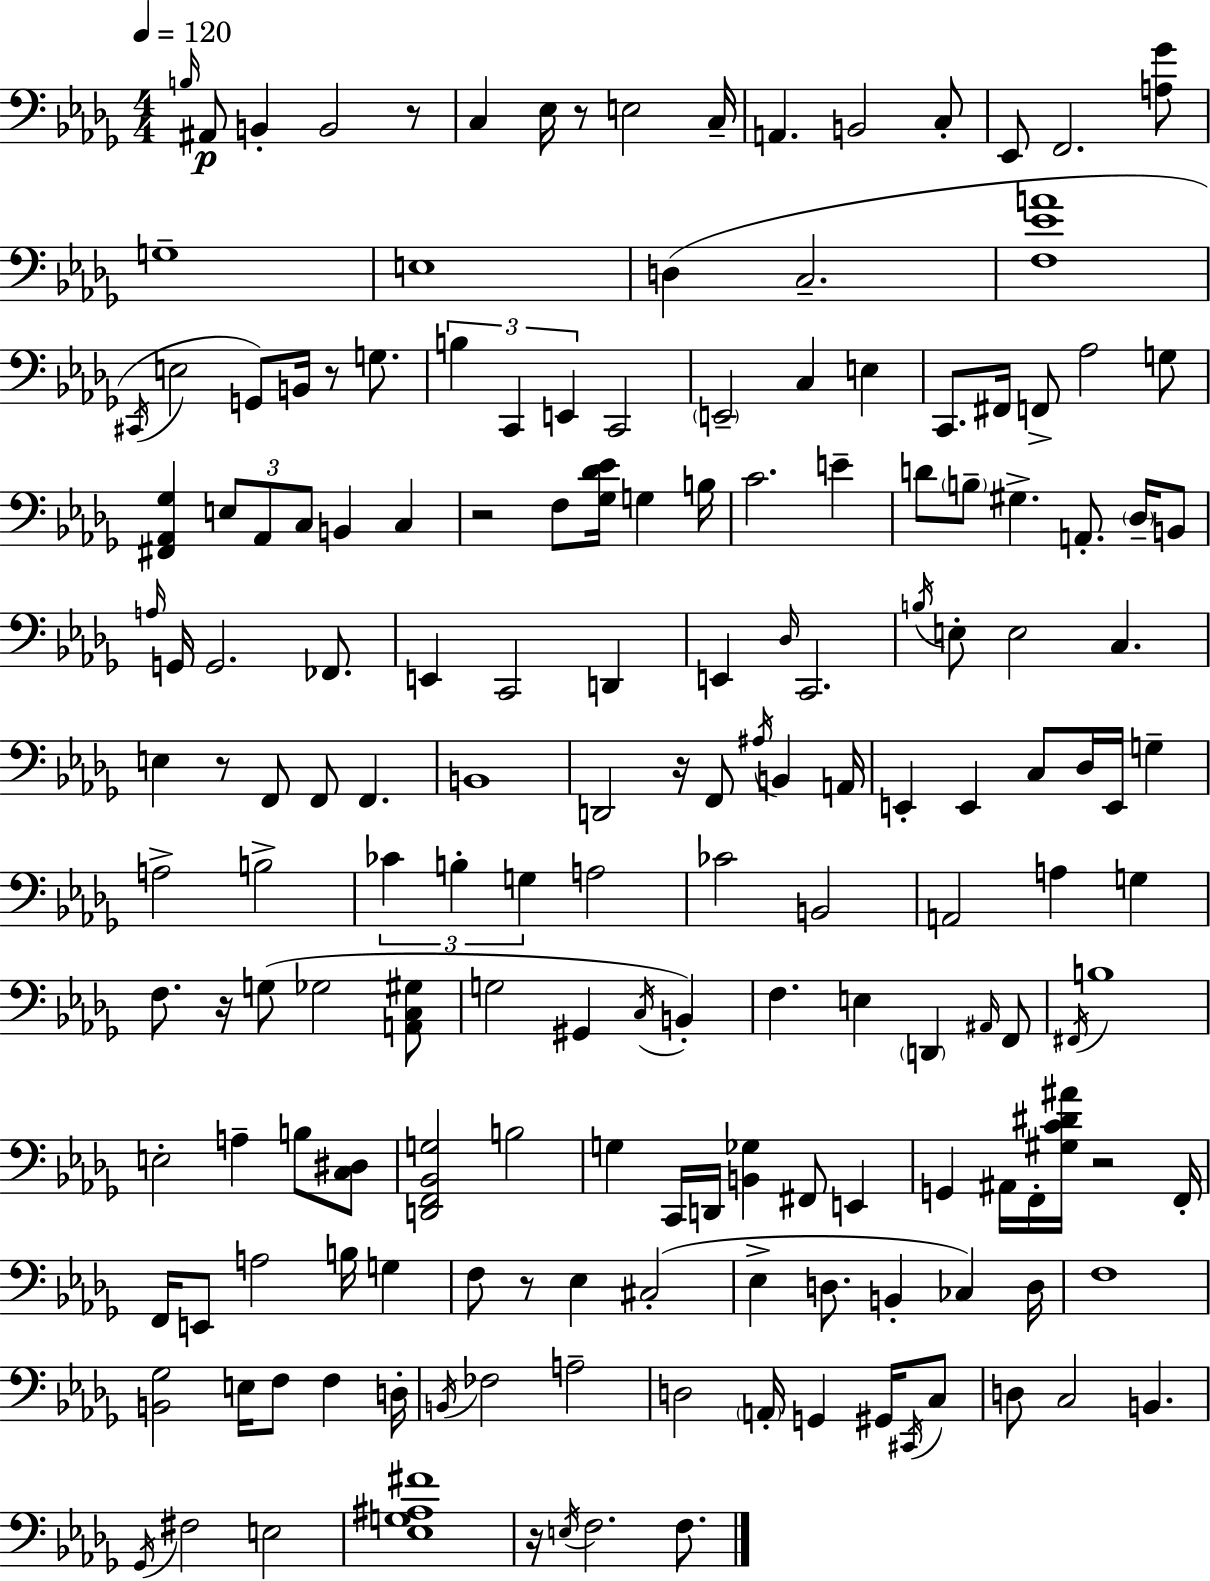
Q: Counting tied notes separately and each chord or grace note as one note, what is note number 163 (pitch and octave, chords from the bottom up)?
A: E3